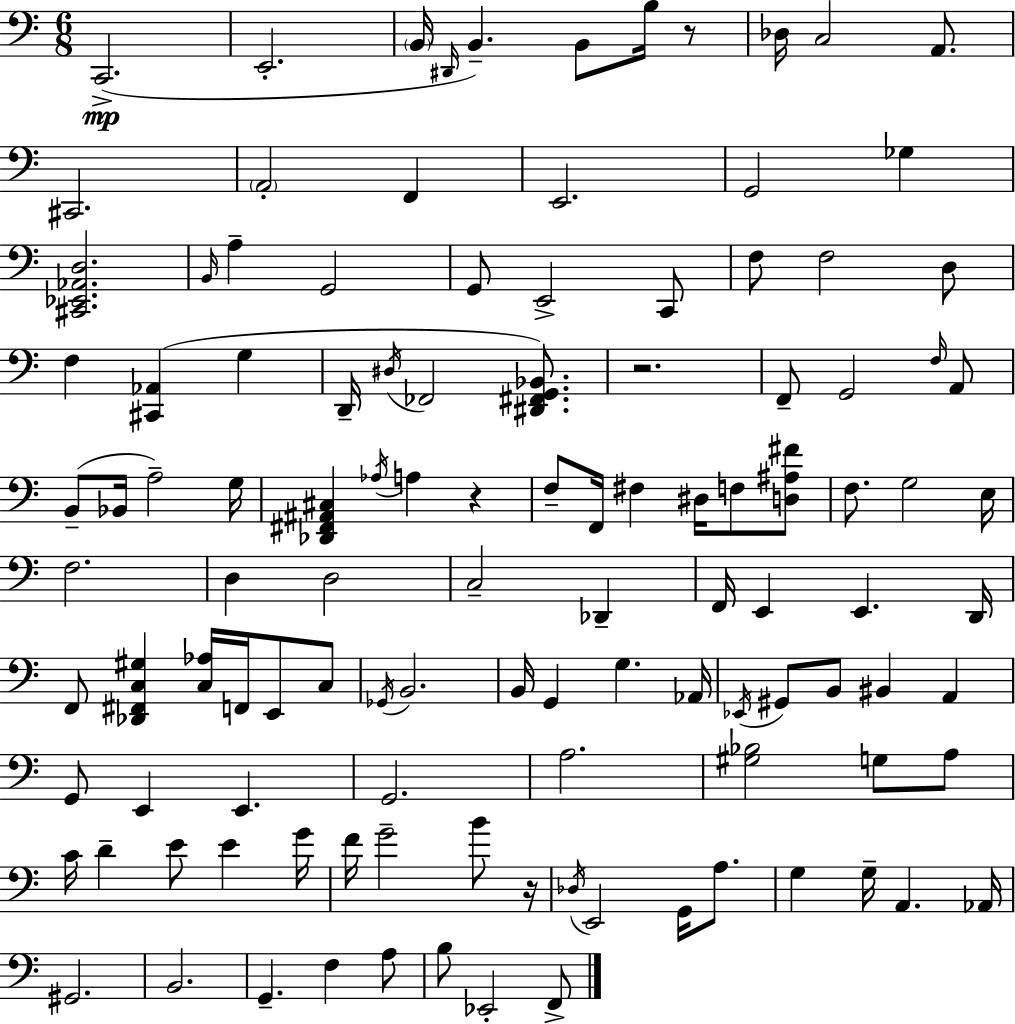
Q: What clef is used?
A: bass